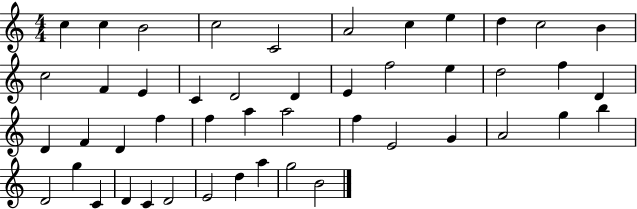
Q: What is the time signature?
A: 4/4